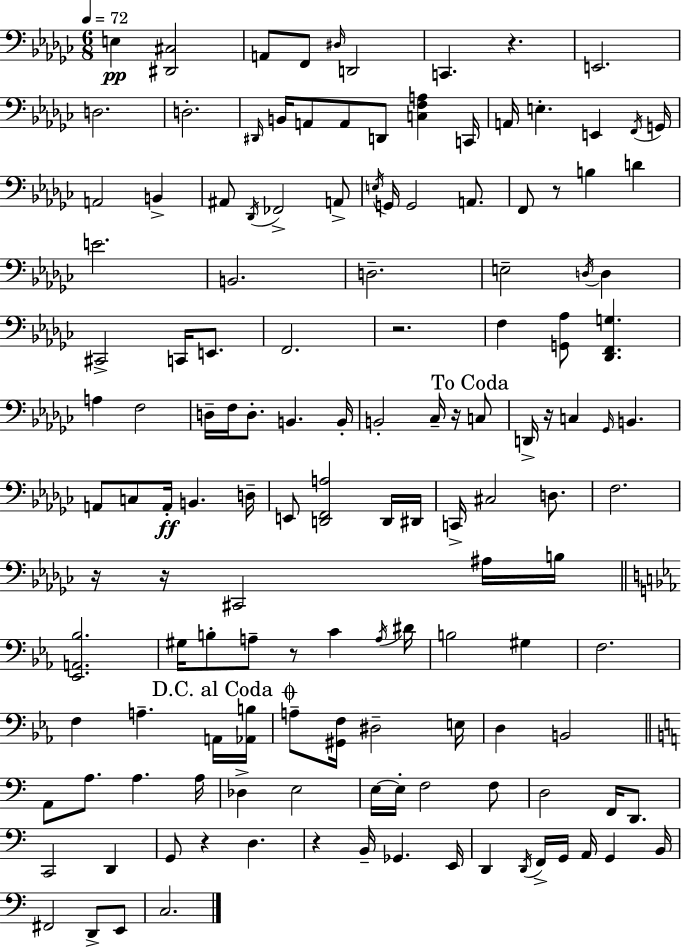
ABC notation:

X:1
T:
M:6/8
L:1/8
Q:1/4=72
K:Ebm clef=bass
!pp!=E,2 [^D,,^C,]4 | =A,, F,, {^D,/2} =D,,4 | =C,,3 z3 | =E,,6 |
=D,6 | .=D,6 | {^D,,/2} =B,,/2 =A,, =A,, =D,, [=C,F,=A,]2 =C,,/2 | =A,,/2 .=E,3 =E,,2 {/F,,/2} =G,,/2 |
=A,,4 !accent!=B,,2 | ^A,, {/D,,/2} !accent!_F,,4 !accent!=A,, | {/=E,/2} =G,,/2 =G,,4 =A,,3/2 | F,, z =B,2 =D2 |
=E6 | =B,,6 | !tenuto!=D,6 | !tenuto!=E,4 {/=D,/2} =D,2 |
!accent!^C,,4 =C,,/2 =E,,3/2 | F,,6 | z6 | F,2 [=G,,A,] [D,,F,,=G,]3 |
=A,2 F,4 | !tenuto!=D,/2 F,/2 .=D,3/2 =B,,3 .=B,,/2 | .=B,,4 !tenuto!C,/2 z/2 =C, "^To Coda"| !accent!=D,,/2 z/2 =C,2 {G,,/2} =B,,3 |
=A,, =C, !ff!.=A,,/2 =B,,3 !tenuto!=D,/2 | =E,, [=D,,F,,=A,]4 =D,,/2 ^D,,/2 | !accent!=C,,/2 ^C,4 =D,3/2 | F,6 |
z/2 z/2 ^C,,4 ^A,/2 =B,/2 ||
K:Cm clef=bass
[E,,=A,,B,]6 | ^G,/2 .=B, !tenuto!=A, z C2 {/=A,/2} ^D/2 | =B,4 ^G,2 | F,6 |
F,2 !tenuto!=A,3 =A,,/2 [_A,,=B,]/2 "^D.C. al Coda"| !coda!!tenuto!=A, [^G,,F,]/2 !tenuto!^D,4 =E,/2 | D,2 =B,,4 ||
K:C clef=bass
A,, A,3/2 A,3 A,/2 | !accent!_D,2 E,4 | E,/2- .E,/2 F,4 F, | D,4 F,,/2 D,,3/2 |
C,,4 D,,2 | G,, z2 D,3 | z2 !tenuto!B,,/2 _G,,3 E,,/2 | D,,2 {/D,,/2} !accent!F,,/2 G,,/2 A,,/2 G,,2 B,,/2 |
^F,,4 !accent!D,, E,, | C,6 |]